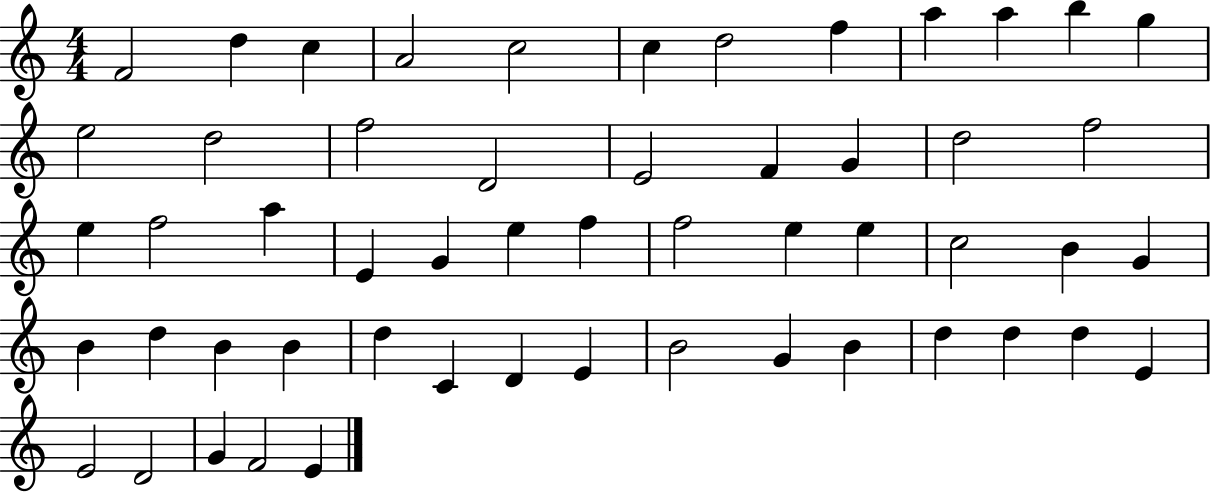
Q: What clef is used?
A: treble